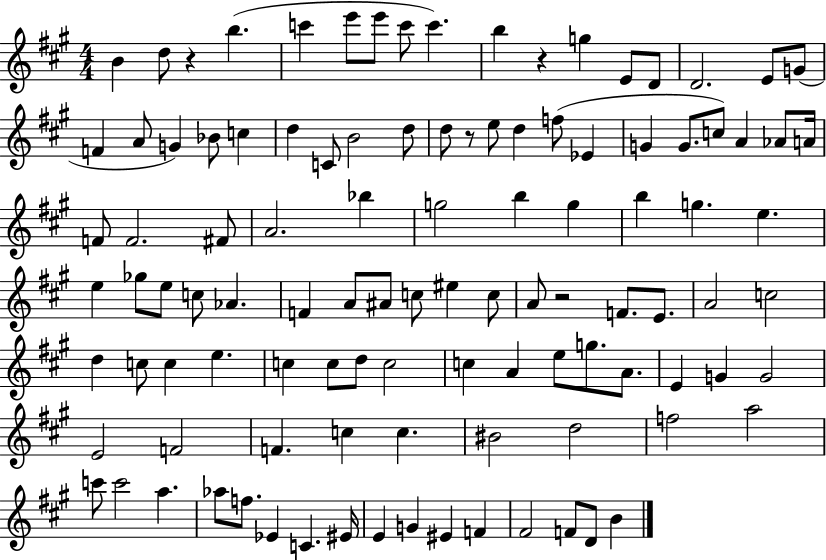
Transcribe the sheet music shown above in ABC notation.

X:1
T:
M:4/4
L:1/8
K:A
B2 d z2 (b3 | =c'2 e' e' =c' =c'3) | b2 z2 =g2 E D | D6 E (=G |
=F2 A =G2) _B =c2 | d2 =C B4 d | d z e d2 (=f _E2 | =G2 =G3/2 =c) A2 _A =A/2 |
=F =F6 ^F | A6 _b2 | =g4 b2 =g2 | b2 =g3 e3 |
e2 _g e =c _A3 | =F2 A ^A =c ^e2 =c | A z4 =F3/2 E3/2 | A4 =c4 |
d2 =c =c2 e3 | =c2 =c d =c4 | =c2 A2 e =g3/2 A3/2 | E2 =G2 =G4 |
E4 =F4 | =F3 =c2 =c3 | ^B4 d4 | =f4 a4 |
=c' =c'4 a3 | _a =f3/2 _E2 =C3 ^E/2 | E2 =G2 ^E2 =F2 | F4 =F D B2 |]